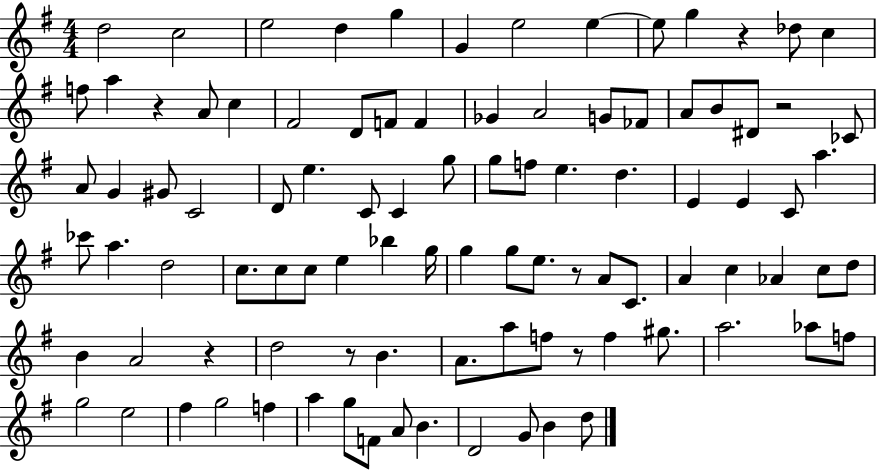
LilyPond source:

{
  \clef treble
  \numericTimeSignature
  \time 4/4
  \key g \major
  d''2 c''2 | e''2 d''4 g''4 | g'4 e''2 e''4~ | e''8 g''4 r4 des''8 c''4 | \break f''8 a''4 r4 a'8 c''4 | fis'2 d'8 f'8 f'4 | ges'4 a'2 g'8 fes'8 | a'8 b'8 dis'8 r2 ces'8 | \break a'8 g'4 gis'8 c'2 | d'8 e''4. c'8 c'4 g''8 | g''8 f''8 e''4. d''4. | e'4 e'4 c'8 a''4. | \break ces'''8 a''4. d''2 | c''8. c''8 c''8 e''4 bes''4 g''16 | g''4 g''8 e''8. r8 a'8 c'8. | a'4 c''4 aes'4 c''8 d''8 | \break b'4 a'2 r4 | d''2 r8 b'4. | a'8. a''8 f''8 r8 f''4 gis''8. | a''2. aes''8 f''8 | \break g''2 e''2 | fis''4 g''2 f''4 | a''4 g''8 f'8 a'8 b'4. | d'2 g'8 b'4 d''8 | \break \bar "|."
}